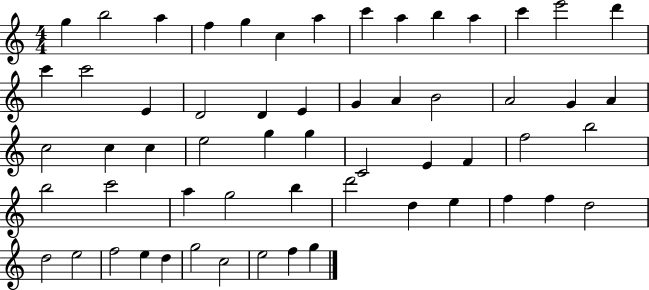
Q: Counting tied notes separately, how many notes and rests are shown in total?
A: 58